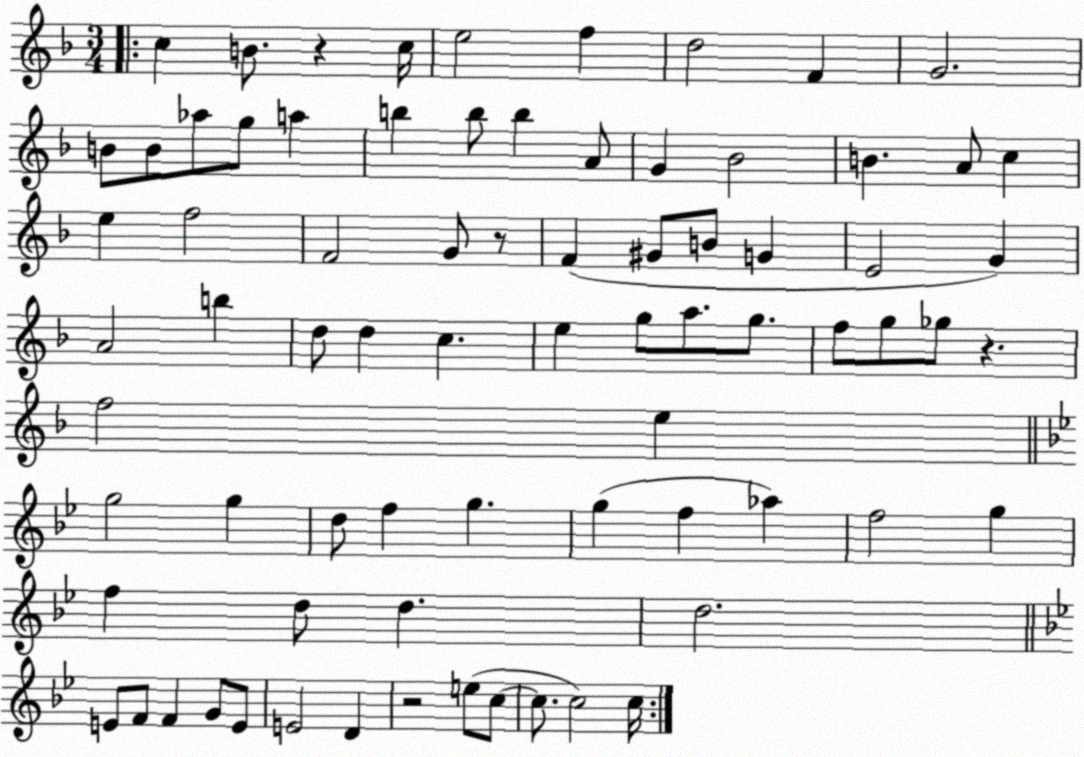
X:1
T:
M:3/4
L:1/8
K:F
|: c2 =B3/2 z2 c/2 | e4 f2 | d4 F2 | G6 |
=B =B _a g =a2 | =b2 =b =b2 A | G2 B4 | =B3 A c2 |
e2 f4 | F4 G z | (F2 ^G =B =G2 | E4 G2) |
A4 =b2 | d d2 c3 | e2 g a3/2 g3/2 | f g _g z3 |
f4 e2 ||
K:Gm
g4 g2 | d f2 g3 | (g2 f2 _a2) | f4 g2 |
f2 d d3 | d6 ||
K:Gm
=E F F2 G =E | =E4 D2 | z4 (=e c- | c3/2 c4) c/2 :|